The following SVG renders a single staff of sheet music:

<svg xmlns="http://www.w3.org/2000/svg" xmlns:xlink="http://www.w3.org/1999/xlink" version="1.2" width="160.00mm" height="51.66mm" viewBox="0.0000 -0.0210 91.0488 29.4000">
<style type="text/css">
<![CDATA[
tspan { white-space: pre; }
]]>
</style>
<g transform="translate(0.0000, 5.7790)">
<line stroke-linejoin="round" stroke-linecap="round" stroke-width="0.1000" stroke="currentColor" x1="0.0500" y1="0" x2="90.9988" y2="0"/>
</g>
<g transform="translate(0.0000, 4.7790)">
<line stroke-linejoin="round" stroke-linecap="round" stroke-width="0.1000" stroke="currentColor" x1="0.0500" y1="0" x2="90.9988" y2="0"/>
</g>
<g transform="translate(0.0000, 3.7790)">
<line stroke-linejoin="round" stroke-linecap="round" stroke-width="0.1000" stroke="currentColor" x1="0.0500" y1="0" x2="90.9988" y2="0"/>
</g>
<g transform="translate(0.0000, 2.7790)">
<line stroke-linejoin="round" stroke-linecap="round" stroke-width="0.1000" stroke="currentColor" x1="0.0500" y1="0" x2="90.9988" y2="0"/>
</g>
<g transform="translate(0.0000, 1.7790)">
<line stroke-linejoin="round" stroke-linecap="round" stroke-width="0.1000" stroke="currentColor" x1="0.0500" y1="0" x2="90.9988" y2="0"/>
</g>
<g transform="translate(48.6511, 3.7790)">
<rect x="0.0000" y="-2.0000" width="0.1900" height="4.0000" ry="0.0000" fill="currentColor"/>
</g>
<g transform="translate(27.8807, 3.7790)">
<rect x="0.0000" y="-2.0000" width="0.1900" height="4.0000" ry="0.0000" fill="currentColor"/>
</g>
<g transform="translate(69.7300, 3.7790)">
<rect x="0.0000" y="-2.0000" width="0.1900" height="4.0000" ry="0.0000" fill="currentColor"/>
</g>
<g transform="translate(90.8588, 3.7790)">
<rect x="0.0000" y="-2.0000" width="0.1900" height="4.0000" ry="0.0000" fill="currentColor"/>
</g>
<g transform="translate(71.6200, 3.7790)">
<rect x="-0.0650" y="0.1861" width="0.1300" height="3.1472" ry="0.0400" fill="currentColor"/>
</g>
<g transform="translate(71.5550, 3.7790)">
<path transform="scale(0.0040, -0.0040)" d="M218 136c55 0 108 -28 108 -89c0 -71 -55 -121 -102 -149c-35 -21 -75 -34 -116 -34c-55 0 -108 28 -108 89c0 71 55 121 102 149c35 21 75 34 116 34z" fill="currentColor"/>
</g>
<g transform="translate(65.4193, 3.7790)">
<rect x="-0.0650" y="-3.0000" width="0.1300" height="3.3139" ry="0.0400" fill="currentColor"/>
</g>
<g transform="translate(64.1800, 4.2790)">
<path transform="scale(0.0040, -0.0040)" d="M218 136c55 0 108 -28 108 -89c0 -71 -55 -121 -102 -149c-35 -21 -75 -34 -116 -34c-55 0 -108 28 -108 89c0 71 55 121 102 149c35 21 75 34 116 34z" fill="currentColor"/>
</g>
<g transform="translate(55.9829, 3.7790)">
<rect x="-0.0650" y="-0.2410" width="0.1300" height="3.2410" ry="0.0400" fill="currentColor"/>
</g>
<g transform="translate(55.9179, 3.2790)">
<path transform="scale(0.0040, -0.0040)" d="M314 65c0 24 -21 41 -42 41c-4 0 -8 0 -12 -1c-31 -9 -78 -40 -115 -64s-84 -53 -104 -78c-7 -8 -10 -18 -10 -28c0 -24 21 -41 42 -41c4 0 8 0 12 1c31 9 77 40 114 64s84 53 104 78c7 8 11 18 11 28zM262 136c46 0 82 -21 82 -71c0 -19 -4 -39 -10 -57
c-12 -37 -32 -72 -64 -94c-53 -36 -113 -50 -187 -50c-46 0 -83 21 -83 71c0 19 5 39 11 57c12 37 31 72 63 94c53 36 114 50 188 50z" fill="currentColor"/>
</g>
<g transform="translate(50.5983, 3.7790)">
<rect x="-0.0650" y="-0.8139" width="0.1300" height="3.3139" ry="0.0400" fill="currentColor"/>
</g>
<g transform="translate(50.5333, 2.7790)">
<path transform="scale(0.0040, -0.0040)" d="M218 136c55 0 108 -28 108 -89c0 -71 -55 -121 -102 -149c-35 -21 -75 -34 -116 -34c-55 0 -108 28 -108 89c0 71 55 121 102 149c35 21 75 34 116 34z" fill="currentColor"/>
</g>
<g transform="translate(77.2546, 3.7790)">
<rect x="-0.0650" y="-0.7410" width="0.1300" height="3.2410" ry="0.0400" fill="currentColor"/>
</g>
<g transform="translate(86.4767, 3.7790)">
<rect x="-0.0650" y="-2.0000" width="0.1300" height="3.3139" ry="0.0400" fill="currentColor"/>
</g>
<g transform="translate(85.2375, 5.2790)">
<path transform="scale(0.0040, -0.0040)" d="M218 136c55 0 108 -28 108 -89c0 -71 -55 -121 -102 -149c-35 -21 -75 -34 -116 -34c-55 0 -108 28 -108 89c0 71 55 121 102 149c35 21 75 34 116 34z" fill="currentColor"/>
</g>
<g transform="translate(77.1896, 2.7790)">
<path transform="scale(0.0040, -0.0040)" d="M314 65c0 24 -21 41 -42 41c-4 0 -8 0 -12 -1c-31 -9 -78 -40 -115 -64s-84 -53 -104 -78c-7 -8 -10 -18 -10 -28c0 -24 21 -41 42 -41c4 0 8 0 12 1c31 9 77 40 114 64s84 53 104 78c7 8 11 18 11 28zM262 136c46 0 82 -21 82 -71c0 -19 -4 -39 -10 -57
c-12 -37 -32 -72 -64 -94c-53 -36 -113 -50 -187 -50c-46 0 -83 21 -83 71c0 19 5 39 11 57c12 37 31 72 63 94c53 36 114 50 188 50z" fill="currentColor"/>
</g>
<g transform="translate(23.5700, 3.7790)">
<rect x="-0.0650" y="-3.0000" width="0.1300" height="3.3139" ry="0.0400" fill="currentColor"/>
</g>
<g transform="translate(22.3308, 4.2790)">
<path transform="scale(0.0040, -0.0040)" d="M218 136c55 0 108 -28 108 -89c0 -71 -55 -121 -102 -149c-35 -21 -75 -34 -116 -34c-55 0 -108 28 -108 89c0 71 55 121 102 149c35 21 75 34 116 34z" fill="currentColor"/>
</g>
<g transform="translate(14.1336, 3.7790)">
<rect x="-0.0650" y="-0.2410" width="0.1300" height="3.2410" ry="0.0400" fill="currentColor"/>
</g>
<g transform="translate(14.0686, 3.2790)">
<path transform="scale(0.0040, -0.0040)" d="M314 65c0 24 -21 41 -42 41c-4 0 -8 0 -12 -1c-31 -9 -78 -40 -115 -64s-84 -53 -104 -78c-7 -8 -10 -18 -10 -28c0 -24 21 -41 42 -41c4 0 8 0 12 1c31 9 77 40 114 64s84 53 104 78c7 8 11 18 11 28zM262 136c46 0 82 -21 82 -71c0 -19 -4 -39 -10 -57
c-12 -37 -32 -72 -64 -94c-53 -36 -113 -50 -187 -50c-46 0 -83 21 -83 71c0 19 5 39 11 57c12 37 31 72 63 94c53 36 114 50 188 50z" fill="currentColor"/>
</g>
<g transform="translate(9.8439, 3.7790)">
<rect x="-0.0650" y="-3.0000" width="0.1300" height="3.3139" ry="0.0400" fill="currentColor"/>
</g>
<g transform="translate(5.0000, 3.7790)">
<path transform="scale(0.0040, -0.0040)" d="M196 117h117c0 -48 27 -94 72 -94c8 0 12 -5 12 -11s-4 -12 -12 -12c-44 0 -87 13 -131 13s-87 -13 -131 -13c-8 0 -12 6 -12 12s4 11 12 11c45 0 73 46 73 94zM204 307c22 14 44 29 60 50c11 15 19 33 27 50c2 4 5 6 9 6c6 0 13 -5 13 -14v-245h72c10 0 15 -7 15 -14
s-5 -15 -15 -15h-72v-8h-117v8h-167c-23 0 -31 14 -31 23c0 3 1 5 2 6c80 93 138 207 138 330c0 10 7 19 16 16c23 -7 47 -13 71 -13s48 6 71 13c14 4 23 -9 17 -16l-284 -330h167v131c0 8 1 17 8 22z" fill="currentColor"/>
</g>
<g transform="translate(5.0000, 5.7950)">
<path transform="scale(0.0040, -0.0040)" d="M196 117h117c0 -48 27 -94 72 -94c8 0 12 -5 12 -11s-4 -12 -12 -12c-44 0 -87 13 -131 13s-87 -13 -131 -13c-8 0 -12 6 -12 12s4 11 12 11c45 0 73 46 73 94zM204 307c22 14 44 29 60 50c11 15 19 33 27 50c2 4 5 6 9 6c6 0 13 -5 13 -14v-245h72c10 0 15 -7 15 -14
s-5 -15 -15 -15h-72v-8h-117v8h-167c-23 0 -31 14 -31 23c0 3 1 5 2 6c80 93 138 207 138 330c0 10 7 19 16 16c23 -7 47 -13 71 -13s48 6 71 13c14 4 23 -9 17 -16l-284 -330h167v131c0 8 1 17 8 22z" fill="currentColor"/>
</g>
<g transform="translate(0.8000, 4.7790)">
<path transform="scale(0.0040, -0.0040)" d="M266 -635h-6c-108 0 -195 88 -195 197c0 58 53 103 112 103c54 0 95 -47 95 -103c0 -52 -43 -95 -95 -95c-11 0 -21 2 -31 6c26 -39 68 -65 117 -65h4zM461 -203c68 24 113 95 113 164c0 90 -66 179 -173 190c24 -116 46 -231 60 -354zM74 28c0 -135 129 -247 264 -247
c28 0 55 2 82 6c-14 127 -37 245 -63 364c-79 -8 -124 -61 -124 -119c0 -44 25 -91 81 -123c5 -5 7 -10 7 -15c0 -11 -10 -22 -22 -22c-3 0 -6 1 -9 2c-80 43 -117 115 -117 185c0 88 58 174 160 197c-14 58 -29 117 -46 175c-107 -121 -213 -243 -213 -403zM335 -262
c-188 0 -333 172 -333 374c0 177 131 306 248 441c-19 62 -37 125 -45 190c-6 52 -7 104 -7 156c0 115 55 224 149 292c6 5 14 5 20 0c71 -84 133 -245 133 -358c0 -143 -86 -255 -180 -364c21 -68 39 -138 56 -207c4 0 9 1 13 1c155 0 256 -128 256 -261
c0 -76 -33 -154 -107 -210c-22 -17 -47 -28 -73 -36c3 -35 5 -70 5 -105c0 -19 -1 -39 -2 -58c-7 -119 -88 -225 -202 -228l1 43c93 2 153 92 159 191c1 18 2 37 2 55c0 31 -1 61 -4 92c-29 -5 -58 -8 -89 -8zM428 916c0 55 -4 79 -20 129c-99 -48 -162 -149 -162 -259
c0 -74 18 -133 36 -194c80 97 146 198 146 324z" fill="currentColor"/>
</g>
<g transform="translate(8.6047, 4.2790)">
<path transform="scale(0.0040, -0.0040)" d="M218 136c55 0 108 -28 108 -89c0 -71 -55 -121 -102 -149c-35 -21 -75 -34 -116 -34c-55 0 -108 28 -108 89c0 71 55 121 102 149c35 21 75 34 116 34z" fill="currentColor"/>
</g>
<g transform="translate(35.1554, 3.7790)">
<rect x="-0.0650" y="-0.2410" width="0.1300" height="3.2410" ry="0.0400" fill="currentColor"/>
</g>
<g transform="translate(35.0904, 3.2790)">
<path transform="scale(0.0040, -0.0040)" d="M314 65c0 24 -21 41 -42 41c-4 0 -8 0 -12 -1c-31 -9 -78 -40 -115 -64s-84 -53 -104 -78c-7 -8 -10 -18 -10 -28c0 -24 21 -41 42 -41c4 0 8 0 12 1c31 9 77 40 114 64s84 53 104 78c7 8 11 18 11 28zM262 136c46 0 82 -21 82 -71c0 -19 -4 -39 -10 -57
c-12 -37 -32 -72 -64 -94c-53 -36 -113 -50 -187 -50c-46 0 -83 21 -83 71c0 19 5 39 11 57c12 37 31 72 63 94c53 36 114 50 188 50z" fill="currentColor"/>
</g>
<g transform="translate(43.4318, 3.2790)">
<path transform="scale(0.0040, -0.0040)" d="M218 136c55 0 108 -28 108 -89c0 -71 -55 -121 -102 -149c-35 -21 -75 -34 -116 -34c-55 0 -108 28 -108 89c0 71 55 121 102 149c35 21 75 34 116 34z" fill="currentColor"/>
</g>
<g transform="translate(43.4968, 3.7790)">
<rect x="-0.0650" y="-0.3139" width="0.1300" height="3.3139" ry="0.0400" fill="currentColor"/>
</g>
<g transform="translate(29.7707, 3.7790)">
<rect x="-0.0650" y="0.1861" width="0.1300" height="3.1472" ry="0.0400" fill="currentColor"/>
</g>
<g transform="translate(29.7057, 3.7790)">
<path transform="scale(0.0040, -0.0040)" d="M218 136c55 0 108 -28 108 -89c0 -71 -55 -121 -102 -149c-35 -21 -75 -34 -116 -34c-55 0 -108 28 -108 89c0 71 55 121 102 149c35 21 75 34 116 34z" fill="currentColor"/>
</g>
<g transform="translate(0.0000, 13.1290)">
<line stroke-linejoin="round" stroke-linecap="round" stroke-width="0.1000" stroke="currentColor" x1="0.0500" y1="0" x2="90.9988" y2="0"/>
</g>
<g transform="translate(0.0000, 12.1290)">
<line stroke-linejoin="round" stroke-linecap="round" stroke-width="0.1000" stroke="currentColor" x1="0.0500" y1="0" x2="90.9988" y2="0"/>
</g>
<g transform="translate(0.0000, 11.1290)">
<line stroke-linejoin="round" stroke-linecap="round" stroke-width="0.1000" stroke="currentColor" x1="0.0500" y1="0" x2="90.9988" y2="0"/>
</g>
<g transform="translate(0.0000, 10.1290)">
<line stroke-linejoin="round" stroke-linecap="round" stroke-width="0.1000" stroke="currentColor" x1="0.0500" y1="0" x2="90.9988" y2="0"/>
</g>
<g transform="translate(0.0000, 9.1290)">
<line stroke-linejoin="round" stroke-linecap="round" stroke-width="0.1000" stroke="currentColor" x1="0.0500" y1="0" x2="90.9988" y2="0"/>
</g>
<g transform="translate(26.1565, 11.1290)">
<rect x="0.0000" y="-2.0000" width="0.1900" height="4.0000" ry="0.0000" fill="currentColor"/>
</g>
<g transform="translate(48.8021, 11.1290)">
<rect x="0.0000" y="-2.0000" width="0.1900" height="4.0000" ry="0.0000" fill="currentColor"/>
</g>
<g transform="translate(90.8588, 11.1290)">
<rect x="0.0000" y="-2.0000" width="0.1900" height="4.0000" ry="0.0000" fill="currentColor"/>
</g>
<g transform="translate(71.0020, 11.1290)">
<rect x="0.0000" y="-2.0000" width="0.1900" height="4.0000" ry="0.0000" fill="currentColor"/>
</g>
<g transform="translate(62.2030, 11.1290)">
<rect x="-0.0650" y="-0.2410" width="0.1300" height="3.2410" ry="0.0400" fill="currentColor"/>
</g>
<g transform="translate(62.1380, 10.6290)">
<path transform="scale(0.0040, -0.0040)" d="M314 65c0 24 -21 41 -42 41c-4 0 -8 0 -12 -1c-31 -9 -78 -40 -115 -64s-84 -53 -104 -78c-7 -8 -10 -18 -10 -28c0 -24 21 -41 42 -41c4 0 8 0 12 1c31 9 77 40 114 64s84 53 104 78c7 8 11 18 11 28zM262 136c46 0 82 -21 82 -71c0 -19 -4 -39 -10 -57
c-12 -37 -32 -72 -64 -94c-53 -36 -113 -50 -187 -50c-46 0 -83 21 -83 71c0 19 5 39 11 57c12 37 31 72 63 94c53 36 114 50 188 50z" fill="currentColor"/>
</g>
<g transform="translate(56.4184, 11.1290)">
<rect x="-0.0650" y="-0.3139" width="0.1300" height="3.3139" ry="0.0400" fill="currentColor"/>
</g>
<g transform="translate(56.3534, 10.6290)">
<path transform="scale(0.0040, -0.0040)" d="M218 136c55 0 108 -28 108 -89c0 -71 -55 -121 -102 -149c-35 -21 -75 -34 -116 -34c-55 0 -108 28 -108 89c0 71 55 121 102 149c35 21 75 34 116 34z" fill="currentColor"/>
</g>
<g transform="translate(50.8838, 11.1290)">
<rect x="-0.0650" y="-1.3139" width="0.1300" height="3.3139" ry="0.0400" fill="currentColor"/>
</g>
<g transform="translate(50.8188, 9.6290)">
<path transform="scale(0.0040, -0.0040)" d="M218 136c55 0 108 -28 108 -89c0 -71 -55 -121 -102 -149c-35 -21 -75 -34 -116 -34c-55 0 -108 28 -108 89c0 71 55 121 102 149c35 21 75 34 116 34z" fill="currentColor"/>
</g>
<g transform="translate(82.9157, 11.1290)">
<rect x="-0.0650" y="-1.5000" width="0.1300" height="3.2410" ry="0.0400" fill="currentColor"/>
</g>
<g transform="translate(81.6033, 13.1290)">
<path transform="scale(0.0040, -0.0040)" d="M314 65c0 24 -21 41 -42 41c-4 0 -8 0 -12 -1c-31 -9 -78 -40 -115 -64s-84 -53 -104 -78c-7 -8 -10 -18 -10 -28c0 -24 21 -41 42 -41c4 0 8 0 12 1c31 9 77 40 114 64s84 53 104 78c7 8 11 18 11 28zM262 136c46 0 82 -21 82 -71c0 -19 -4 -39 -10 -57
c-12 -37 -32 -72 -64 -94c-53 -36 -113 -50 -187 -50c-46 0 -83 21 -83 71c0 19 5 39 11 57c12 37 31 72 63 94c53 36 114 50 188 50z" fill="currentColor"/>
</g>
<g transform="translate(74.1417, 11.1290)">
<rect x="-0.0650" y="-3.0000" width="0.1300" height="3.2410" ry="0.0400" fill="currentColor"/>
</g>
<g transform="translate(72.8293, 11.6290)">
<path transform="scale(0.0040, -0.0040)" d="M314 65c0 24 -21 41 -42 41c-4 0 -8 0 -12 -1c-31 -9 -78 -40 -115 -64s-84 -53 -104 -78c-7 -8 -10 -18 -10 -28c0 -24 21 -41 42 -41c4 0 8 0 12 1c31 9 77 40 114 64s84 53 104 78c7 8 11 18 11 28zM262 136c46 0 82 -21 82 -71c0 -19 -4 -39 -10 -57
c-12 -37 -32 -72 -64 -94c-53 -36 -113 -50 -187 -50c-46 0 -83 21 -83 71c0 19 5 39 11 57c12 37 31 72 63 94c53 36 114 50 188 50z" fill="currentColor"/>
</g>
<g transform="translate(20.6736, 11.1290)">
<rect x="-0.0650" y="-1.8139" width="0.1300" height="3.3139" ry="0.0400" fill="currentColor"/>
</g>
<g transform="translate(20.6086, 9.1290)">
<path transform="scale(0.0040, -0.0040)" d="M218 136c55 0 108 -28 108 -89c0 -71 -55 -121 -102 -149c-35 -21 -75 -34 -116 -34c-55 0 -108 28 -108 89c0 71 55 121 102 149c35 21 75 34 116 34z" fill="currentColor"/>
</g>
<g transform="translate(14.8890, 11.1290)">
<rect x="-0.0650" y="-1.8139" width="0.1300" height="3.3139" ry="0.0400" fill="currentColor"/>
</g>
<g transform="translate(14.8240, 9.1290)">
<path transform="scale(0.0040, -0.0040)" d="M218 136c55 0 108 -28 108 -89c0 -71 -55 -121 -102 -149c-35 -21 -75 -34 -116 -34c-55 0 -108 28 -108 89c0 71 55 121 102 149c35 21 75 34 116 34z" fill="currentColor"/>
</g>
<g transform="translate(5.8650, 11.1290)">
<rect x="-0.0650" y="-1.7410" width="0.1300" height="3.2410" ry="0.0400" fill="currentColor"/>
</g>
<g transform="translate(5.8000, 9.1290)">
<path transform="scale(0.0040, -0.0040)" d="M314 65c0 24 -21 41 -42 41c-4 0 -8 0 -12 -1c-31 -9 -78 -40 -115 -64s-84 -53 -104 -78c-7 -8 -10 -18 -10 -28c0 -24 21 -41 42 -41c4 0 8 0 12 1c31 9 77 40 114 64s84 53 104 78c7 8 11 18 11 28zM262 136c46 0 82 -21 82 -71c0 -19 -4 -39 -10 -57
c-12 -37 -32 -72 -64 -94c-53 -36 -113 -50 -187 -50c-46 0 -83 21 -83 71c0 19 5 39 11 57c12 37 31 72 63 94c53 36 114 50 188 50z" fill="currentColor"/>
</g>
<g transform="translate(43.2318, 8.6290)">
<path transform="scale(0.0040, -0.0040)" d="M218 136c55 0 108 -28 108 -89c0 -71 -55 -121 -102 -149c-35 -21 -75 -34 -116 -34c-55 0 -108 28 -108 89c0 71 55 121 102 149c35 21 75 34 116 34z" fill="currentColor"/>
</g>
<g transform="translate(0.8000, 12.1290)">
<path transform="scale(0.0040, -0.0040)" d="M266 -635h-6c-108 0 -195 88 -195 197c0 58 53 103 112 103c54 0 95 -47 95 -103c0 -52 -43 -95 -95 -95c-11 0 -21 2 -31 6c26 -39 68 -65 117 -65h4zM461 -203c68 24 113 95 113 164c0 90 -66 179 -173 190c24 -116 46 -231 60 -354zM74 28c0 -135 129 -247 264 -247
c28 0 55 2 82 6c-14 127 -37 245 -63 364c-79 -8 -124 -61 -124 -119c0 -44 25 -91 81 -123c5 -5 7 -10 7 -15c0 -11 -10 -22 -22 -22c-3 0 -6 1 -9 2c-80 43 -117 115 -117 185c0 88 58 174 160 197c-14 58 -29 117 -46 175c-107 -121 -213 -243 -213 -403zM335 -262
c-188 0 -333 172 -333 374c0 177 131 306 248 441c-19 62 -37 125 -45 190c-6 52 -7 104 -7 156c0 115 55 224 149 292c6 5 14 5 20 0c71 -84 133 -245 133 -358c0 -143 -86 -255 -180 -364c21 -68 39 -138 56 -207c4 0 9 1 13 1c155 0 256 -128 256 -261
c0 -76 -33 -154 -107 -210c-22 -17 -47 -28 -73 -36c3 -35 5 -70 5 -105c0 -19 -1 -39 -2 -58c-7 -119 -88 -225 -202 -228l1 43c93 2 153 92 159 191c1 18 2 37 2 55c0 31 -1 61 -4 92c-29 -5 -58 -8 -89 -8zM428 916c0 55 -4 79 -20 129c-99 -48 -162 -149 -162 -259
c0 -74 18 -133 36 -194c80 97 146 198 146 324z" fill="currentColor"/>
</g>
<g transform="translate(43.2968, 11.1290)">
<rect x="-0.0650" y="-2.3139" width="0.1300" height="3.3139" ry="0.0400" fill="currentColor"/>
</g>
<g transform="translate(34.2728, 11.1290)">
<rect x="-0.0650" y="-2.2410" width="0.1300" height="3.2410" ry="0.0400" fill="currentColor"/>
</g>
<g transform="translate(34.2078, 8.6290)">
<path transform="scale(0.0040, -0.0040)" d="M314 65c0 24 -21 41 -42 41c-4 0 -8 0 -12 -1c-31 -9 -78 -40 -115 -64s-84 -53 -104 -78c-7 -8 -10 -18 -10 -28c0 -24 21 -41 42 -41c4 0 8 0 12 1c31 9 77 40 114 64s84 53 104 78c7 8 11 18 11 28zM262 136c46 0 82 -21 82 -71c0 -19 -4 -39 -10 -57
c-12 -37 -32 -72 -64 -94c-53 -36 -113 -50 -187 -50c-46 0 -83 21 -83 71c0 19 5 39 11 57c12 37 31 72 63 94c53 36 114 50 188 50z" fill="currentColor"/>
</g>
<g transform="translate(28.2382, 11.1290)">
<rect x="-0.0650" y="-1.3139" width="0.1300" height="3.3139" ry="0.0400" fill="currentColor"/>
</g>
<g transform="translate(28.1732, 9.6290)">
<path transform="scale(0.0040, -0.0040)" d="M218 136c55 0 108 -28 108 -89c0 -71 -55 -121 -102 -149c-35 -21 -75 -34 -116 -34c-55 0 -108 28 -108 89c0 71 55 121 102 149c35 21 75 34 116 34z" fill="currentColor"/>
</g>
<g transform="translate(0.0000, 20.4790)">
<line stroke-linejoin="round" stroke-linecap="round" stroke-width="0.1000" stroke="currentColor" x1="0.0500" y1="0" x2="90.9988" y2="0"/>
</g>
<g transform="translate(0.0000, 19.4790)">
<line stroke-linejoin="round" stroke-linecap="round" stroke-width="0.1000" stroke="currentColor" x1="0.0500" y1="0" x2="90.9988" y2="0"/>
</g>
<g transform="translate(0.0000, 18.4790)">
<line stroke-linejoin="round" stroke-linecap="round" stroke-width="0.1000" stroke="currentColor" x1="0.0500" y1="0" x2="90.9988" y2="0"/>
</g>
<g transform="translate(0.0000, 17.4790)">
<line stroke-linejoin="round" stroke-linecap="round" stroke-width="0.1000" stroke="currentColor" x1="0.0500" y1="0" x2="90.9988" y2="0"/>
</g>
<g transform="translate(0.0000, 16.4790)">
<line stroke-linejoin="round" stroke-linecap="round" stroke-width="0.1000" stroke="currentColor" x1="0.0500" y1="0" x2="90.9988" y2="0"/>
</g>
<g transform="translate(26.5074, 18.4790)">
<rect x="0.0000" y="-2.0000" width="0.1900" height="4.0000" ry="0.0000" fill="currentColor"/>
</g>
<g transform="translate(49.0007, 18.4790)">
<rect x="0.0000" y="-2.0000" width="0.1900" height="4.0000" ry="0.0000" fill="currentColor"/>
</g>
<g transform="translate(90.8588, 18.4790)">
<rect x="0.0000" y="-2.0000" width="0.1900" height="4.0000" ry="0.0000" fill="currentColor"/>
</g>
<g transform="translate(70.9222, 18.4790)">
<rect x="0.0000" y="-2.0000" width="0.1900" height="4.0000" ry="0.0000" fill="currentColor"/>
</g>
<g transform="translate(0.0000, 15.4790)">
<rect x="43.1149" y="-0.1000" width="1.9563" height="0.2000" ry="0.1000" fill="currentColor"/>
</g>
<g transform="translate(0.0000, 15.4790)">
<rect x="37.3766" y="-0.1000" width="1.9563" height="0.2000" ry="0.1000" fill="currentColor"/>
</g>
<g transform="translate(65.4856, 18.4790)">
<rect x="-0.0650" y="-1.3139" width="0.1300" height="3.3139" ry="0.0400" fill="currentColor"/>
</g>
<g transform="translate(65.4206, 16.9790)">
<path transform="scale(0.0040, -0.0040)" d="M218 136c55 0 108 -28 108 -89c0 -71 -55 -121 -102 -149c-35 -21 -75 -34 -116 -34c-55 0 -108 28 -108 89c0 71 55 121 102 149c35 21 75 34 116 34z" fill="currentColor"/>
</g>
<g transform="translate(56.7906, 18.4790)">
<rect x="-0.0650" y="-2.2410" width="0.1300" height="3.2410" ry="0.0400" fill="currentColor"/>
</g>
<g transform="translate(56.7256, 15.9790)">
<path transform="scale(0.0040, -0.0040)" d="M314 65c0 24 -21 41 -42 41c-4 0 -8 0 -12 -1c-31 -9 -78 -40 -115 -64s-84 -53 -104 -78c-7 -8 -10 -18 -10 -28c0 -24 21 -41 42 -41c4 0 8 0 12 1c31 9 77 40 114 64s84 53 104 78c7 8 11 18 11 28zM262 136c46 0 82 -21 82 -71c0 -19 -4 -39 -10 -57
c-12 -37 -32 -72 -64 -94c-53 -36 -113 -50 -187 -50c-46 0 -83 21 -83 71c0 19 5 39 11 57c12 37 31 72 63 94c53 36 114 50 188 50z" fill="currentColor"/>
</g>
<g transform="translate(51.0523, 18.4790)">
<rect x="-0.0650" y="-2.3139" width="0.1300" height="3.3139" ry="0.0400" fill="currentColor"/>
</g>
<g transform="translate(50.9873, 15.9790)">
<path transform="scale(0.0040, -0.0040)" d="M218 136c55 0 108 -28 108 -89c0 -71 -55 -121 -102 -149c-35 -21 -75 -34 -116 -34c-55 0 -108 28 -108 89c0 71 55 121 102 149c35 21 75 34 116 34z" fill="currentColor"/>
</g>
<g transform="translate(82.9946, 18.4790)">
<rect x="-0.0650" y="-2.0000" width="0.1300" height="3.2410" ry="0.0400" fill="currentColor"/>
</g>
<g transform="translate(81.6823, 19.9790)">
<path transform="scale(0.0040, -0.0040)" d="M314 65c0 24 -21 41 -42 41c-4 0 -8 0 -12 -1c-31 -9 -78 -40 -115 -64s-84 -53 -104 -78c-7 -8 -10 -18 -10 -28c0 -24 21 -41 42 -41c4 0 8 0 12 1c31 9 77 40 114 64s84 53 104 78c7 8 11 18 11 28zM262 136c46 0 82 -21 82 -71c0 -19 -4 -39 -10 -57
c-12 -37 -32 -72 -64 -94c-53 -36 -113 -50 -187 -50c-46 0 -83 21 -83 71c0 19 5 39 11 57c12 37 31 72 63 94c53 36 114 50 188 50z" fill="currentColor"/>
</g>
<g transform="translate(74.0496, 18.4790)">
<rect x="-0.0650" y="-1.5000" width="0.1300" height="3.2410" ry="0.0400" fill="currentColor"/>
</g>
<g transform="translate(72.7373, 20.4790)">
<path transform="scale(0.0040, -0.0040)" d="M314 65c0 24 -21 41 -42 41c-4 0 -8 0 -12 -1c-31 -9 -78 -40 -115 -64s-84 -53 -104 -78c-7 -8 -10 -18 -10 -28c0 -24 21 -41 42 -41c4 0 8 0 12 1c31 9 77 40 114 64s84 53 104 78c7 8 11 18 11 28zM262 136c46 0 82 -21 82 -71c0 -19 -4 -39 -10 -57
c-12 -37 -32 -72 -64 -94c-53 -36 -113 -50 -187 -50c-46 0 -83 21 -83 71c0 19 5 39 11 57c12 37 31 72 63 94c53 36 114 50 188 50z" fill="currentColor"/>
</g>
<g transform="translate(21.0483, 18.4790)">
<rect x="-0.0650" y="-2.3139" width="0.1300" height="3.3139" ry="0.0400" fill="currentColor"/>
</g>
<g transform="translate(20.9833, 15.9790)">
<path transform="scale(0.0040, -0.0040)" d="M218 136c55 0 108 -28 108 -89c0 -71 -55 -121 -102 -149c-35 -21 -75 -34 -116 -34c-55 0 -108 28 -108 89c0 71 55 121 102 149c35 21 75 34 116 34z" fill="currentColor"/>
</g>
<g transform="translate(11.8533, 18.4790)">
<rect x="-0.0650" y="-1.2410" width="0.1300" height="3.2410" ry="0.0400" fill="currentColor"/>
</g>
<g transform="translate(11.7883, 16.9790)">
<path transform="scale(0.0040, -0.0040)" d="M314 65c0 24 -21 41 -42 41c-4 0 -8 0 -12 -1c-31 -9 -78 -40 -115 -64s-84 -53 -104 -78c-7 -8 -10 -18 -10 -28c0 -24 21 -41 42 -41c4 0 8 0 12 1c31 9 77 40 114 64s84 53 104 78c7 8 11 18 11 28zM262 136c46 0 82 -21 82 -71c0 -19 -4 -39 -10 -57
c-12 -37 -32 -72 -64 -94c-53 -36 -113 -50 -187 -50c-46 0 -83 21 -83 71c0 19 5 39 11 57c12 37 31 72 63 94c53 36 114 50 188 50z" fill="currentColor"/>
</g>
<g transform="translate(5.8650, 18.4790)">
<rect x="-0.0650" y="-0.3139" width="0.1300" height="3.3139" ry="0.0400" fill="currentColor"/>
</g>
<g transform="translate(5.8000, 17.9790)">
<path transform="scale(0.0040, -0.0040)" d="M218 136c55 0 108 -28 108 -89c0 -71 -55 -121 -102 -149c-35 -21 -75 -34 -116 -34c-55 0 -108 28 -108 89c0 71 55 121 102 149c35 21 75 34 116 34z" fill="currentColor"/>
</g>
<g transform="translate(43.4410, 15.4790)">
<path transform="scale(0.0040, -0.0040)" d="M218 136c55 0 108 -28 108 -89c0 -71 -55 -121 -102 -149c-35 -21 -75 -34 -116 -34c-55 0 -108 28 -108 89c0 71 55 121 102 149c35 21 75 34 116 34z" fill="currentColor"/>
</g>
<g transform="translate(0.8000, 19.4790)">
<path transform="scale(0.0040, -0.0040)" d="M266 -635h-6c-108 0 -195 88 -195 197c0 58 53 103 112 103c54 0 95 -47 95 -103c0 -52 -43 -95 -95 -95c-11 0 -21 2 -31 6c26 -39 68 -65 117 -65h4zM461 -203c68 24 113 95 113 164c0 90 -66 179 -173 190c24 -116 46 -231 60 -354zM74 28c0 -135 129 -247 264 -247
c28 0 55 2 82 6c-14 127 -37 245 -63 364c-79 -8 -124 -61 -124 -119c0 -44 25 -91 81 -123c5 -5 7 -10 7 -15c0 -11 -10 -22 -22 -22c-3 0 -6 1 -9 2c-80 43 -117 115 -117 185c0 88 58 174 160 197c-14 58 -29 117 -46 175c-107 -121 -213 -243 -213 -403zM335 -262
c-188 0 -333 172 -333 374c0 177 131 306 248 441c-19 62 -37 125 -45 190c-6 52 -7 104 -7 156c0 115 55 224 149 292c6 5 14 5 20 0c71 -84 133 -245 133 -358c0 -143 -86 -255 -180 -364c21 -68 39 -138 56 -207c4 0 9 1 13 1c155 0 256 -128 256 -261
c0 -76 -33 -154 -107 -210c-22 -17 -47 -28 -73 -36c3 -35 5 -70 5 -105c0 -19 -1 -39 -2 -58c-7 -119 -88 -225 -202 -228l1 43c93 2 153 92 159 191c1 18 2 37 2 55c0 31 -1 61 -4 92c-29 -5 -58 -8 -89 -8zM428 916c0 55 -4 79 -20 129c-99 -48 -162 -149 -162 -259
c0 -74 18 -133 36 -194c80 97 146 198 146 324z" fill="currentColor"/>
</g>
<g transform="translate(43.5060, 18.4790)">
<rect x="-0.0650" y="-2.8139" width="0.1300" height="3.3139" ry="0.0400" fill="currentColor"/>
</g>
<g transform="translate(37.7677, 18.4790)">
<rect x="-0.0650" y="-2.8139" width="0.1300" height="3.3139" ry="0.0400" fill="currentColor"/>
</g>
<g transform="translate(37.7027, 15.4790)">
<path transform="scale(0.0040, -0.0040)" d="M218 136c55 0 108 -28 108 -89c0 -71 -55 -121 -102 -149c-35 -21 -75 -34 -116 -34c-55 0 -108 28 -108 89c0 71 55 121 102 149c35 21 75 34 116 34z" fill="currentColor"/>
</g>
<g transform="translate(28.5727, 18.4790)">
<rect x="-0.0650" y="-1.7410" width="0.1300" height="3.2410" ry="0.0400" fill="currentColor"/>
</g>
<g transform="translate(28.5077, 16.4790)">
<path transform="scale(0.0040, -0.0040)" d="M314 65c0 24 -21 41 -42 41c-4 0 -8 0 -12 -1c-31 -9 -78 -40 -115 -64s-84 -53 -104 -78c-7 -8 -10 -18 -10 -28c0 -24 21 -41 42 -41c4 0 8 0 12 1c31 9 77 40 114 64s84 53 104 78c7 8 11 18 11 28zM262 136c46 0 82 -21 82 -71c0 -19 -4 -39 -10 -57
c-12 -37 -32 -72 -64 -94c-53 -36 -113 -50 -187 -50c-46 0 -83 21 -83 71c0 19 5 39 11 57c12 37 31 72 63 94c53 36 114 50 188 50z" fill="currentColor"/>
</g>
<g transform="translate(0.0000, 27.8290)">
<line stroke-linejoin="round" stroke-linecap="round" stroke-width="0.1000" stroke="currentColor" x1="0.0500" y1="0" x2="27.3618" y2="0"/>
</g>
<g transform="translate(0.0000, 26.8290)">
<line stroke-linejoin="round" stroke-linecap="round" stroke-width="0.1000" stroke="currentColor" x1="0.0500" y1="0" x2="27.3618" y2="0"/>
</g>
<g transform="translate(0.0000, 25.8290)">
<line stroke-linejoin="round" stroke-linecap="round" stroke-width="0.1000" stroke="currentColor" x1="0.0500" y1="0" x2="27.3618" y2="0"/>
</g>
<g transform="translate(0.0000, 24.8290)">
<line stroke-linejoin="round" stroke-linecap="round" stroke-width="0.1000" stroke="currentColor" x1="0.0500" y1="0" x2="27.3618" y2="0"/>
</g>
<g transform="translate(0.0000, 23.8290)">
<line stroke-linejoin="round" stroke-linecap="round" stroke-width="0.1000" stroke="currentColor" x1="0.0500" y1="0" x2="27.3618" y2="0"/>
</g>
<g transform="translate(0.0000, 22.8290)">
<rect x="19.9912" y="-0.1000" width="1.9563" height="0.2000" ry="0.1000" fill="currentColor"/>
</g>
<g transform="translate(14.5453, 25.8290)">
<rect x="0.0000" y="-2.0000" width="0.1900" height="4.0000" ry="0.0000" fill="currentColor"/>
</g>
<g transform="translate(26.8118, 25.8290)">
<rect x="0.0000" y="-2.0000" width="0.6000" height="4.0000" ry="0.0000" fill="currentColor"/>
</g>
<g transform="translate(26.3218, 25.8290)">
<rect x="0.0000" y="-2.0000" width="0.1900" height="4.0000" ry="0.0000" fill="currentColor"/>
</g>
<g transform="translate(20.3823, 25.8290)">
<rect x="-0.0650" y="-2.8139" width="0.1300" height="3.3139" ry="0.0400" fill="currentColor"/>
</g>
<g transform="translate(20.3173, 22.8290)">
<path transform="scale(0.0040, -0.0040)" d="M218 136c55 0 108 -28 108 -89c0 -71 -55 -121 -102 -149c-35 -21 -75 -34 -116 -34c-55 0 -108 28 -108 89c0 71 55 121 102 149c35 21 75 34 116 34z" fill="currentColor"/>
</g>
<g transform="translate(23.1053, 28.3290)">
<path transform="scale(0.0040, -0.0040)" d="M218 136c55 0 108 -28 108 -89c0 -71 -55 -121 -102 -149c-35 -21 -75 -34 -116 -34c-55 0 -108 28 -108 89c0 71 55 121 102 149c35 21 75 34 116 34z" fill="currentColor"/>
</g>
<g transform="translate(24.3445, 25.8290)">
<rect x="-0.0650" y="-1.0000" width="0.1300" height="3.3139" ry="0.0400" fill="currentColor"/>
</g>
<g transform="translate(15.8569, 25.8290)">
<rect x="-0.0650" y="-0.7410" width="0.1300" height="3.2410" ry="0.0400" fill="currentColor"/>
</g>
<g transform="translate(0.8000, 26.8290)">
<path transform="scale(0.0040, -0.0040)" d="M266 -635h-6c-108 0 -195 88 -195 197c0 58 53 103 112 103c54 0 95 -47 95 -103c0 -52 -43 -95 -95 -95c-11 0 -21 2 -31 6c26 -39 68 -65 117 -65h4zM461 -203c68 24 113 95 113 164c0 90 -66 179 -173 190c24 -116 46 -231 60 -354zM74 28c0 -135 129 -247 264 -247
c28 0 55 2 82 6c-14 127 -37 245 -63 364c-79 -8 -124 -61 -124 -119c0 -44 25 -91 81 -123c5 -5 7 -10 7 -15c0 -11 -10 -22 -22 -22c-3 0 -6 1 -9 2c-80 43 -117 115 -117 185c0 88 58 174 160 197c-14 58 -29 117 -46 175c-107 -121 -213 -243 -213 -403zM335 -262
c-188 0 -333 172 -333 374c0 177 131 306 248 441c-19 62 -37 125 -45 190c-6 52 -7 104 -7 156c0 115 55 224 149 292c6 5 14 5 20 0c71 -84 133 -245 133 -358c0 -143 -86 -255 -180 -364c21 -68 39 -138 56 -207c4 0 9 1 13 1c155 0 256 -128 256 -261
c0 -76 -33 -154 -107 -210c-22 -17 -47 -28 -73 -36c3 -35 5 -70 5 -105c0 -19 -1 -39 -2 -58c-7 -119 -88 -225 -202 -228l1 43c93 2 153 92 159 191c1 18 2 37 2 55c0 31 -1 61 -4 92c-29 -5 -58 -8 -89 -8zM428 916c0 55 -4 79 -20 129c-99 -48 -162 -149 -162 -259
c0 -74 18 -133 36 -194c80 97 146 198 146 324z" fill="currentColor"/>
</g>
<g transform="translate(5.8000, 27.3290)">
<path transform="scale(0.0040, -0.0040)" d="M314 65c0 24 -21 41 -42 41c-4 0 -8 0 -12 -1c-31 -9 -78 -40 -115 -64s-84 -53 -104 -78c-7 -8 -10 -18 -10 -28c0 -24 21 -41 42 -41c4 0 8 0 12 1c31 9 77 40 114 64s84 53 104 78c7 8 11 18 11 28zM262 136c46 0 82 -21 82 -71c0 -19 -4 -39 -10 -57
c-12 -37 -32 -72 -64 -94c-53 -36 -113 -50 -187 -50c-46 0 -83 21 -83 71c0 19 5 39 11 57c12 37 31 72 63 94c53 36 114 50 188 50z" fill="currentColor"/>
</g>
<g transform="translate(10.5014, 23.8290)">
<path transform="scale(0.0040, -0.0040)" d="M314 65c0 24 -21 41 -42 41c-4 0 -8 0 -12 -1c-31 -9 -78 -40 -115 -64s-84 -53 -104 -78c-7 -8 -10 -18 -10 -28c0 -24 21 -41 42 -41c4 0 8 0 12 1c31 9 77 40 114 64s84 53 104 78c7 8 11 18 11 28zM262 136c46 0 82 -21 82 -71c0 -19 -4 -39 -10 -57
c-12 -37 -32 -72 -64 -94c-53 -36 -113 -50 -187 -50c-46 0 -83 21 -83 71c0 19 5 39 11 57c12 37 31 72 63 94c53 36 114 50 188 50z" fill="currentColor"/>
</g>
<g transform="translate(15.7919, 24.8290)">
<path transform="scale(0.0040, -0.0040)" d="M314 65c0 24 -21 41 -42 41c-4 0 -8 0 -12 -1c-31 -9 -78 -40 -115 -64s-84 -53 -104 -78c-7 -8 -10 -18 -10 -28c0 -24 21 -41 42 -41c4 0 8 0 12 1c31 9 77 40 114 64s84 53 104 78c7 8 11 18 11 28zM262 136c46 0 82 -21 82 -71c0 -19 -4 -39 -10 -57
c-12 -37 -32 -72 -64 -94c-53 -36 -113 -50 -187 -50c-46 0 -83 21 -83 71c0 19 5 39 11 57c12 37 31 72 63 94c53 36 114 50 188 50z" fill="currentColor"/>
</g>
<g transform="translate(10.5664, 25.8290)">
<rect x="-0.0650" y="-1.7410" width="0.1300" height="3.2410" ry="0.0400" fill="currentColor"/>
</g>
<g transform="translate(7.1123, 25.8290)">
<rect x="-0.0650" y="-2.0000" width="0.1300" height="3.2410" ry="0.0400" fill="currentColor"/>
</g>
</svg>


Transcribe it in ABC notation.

X:1
T:
M:4/4
L:1/8
K:C
A2 c4 A2 | B2 c4 c2 | d2 c4 A2 | B2 d4 F2 |
f4 f2 f2 | e2 g4 g2 | e2 c2 c4 | A4 E4 |
c2 e4 g2 | f4 a2 a2 | g2 g4 e2 | E4 F4 |
F4 f4 | d4 a2 D2 |]